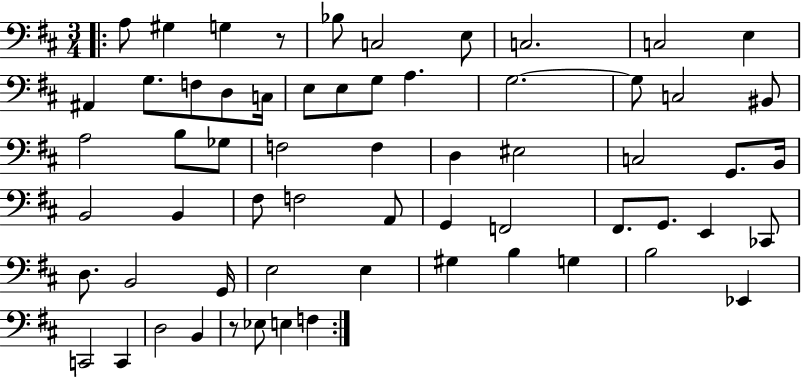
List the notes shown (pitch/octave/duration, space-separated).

A3/e G#3/q G3/q R/e Bb3/e C3/h E3/e C3/h. C3/h E3/q A#2/q G3/e. F3/e D3/e C3/s E3/e E3/e G3/e A3/q. G3/h. G3/e C3/h B#2/e A3/h B3/e Gb3/e F3/h F3/q D3/q E#3/h C3/h G2/e. B2/s B2/h B2/q F#3/e F3/h A2/e G2/q F2/h F#2/e. G2/e. E2/q Cb2/e D3/e. B2/h G2/s E3/h E3/q G#3/q B3/q G3/q B3/h Eb2/q C2/h C2/q D3/h B2/q R/e Eb3/e E3/q F3/q